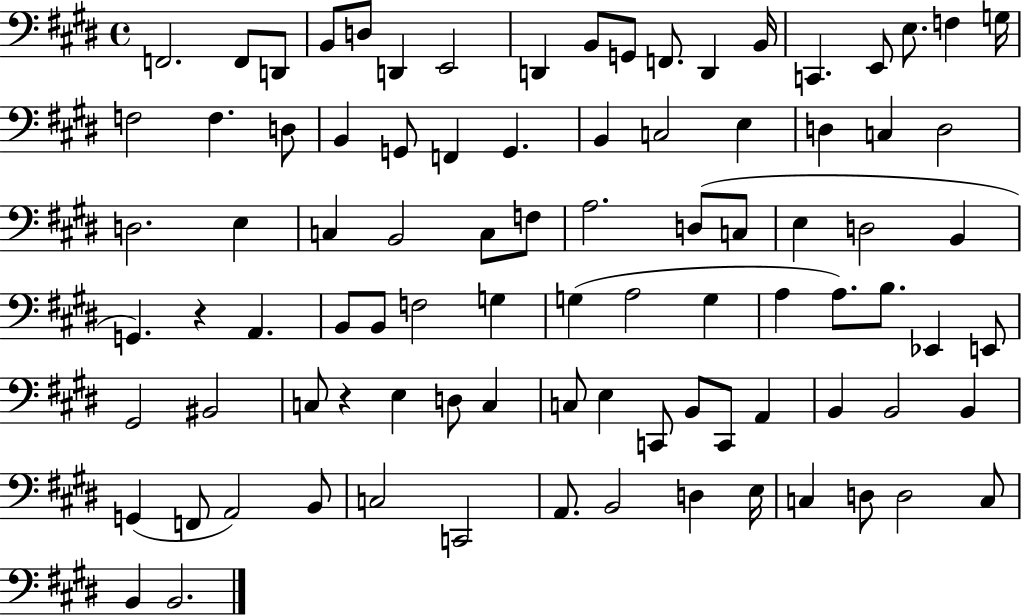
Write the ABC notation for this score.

X:1
T:
M:C
L:1/8
K:E clef=bass
=F,,6 =F,, =D,, | B,, =D, =D,,2 E,,4 | =D,,2 B,, =G,, =F,,3/2 =D,,2 B,,/2 | =C,,3 E,, E,3/2 =F,2 =G,/2 |
=F,4 =F,3 =D, | B,,2 =G,, =F,,2 =G,,3 | B,,2 =C,4 E,2 | =D,2 =C,2 =D,4 |
=D,6 E,2 | =C,2 B,,4 =C, =F, | A,6 (=D, =C, | E,2 =D,4 B,,2 |
=G,,3) z2 A,,3 | B,, B,, =F,4 =G,2 | (=G,2 A,4 =G,2 | A,2 A,3/2) B,3/2 _E,,2 =E,, |
G,,4 ^B,,4 | =C, z2 E,2 =D, =C,2 | =C, E,2 =C,, B,, =C,, A,,2 | B,,2 B,,4 B,,2 |
(=G,,2 =F,, A,,4) B,, | =C,4 =C,,4 | A,,3/2 B,,4 =D,2 E,/2 | =C,2 =D, =D,4 =C, |
B,,2 B,,6 |]